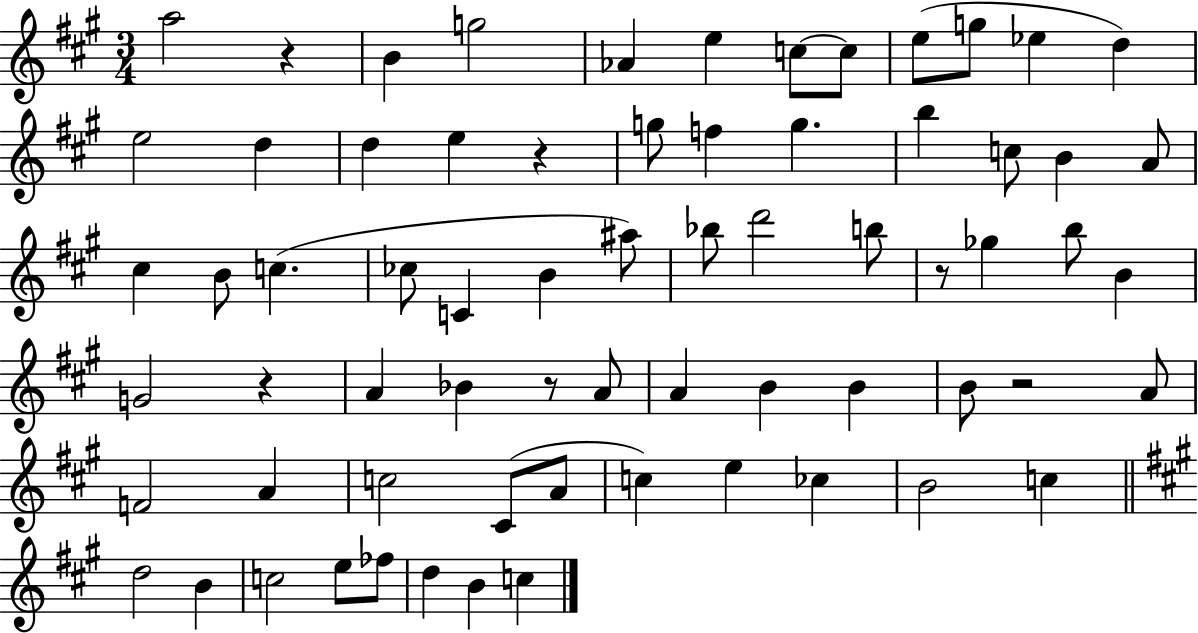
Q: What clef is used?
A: treble